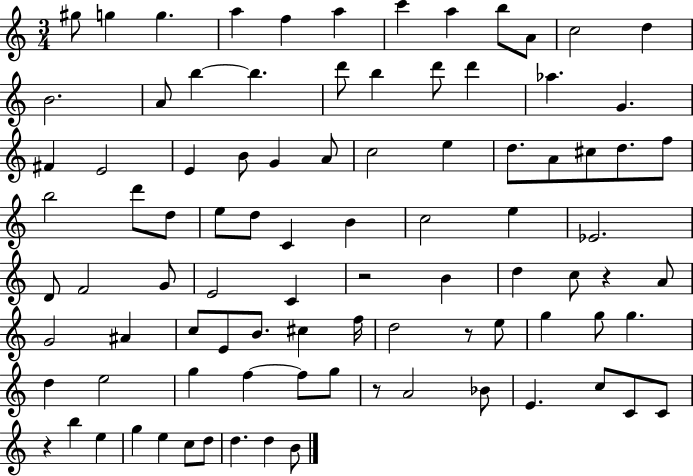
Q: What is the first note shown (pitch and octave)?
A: G#5